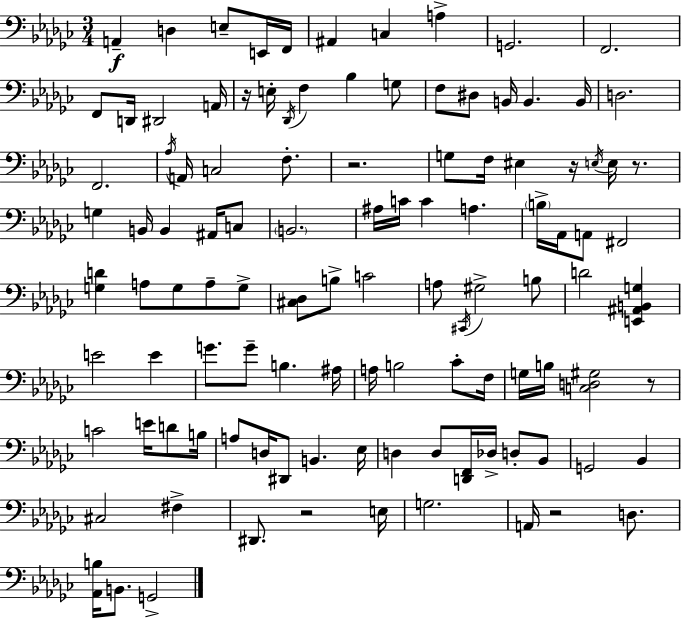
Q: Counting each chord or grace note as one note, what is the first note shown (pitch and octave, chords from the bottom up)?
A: A2